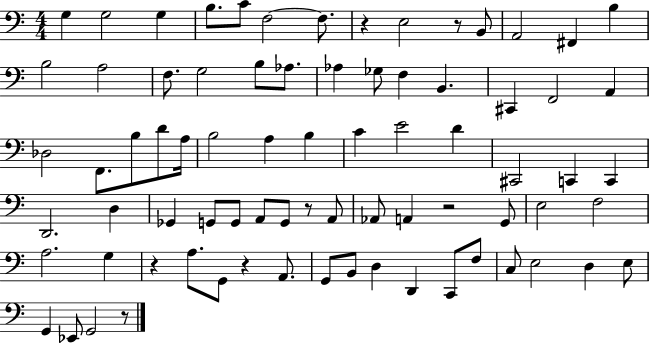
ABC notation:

X:1
T:
M:4/4
L:1/8
K:C clef=bass
G,2 G,4 G,2 | B,3/2 C F,4- F,3/2 | z2 E,4 z B,, | A,,4 ^F,,2 B,2 |
B,4 A,4 | F,3/2 G,4 B, _A,3/2 | _A,2 _G, F,2 B,,3 | ^C,,2 F,,4 A,,2 |
_D,4 F,,3/2 B, =D A,/2 | B,4 A,2 B,2 | C2 E4 D2 | ^C,,4 =C,,2 =C,,2 |
D,,6 D,2 | _G,,2 =G,, =G,, A,, =G,, z A,, | _A,, =A,,2 z4 G,, | E,4 F,4 |
A,6 G,2 | z2 A,3/2 G,, z2 A,,3/2 | G,, B,, D,2 D,,2 C,, F, | C, E,4 D,2 E, |
G,,2 _E,, G,,4 z |]